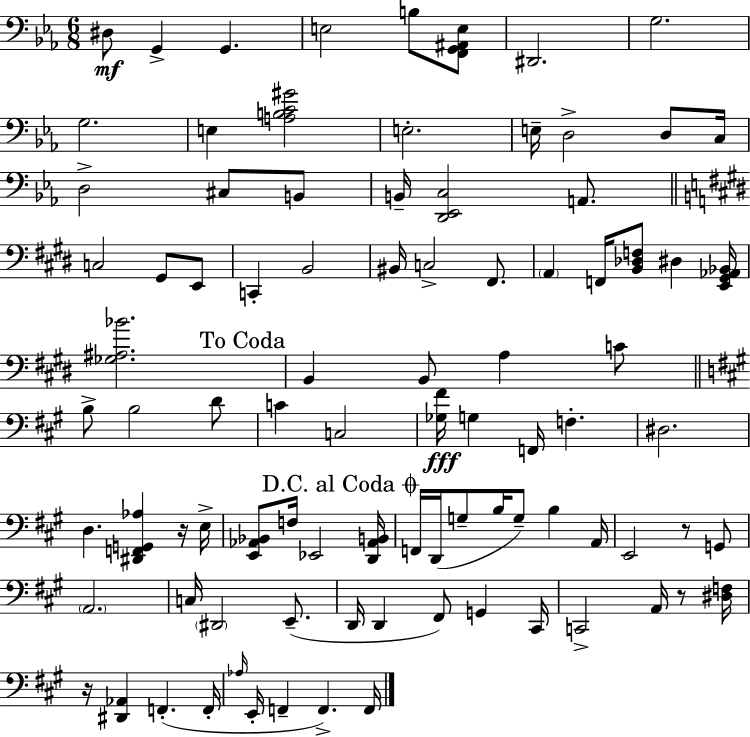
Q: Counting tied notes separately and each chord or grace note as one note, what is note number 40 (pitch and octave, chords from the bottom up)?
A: C4